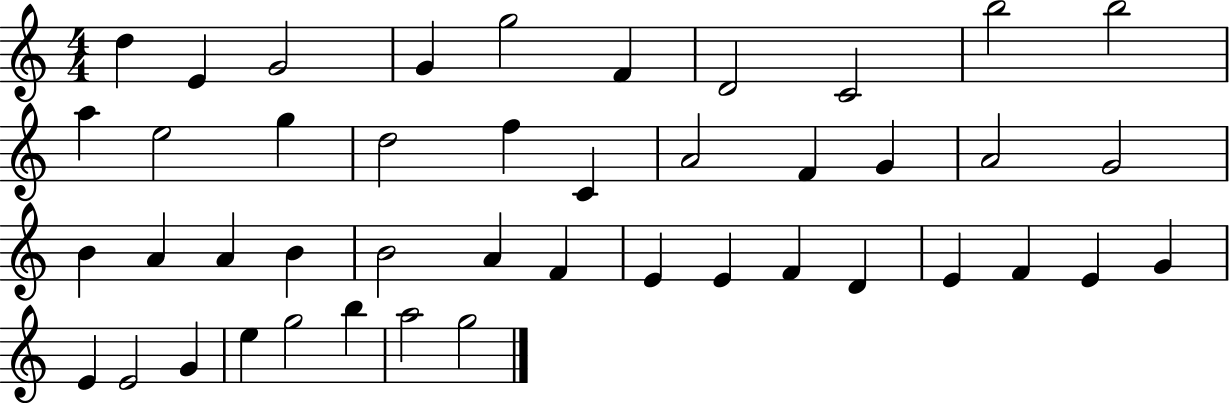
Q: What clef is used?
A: treble